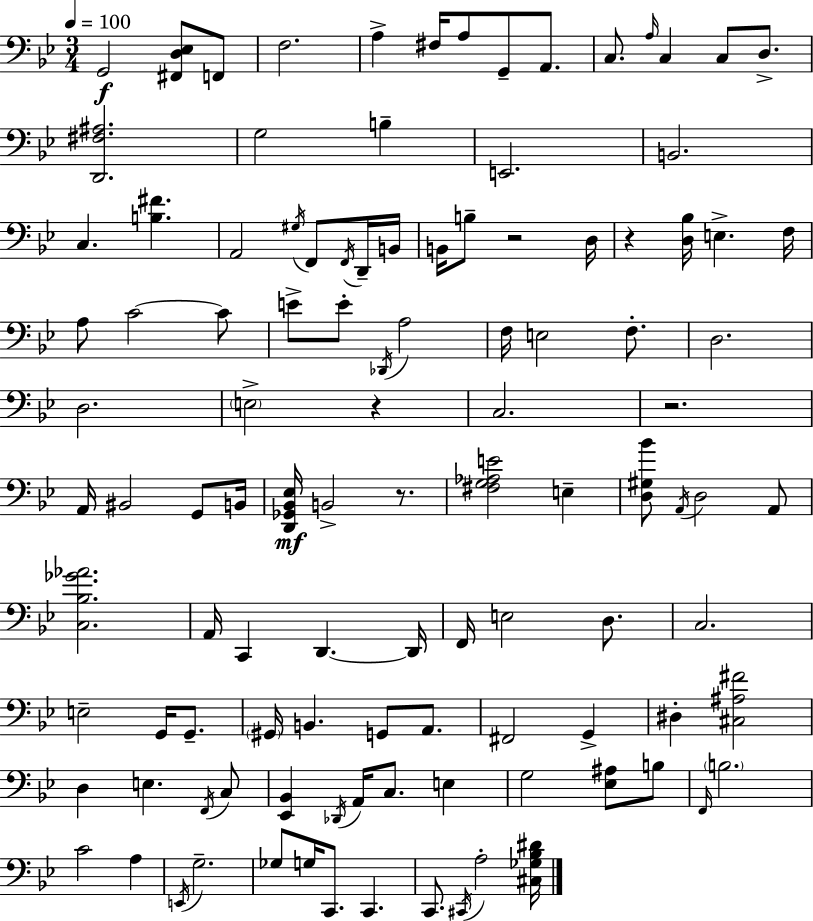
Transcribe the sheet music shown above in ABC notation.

X:1
T:
M:3/4
L:1/8
Q:1/4=100
K:Gm clef=bass
!f!G,,4 [^F,,D,E,] =F,, | F,6 | !accent!A,2 ^F,/2 A, !tenuto!G,, A,,3/2 | C,3/2 {A,/2} C,2 C, !accent!D,3/2 |
[D,,^F,^A,]6 | G,4 !tenuto!=B,2 | =E,,6 | =B,,6 |
C,3 [=B,^F]3 | A,,4 {/^G,/2} F,, {/F,,/2} !tenuto!D,,/2 =B,,/2 | =B,,/2 !tenuto!=B, z4 D,/2 | z2 [D,B,]/2 !accent!=E,3 F,/2 |
A, C4- C | !accent!=E .=E {/_D,,/2} A,4 | F,/2 =E,4 .F,3/2 | D,6 |
D,6 | !accent!=E,4 z2 | C,6 | z6 |
A,,/2 ^B,,4 G,, =B,,/2 | !mf![D,,_G,,B,,E,]/2 !accent!=B,,4 z3/2 | [^F,G,_A,=E]4 !tenuto!=E,2 | [D,^G,B] {/A,,/2} D,4 A,, |
[C,B,_G_A]6 | A,,/2 C,,2 D,,3- D,,/2 | F,,/2 =E,4 D,3/2 | C,6 |
!tenuto!=E,4 G,,/2 !tenuto!G,,3/2 | ^G,,/2 =B,,3 =G,, A,,3/2 | ^F,,4 !accent!G,,2 | .^D,2 [^C,^A,^F]4 |
D,2 =E,3 {/F,,/2} C, | [E,,B,,]2 {/_D,,/2} A,,/2 C,3/2 =E,2 | G,4 [E,^A,] =B, | {F,,/2} =B,6 |
C4 A,2 | {/=E,,/2} !tenuto!G,6 | _G, =G,/2 C,,3/2 C,,3 | C,,3/2 {/^C,,/2} .A,4 [^C,_G,B,^D]/2 |]